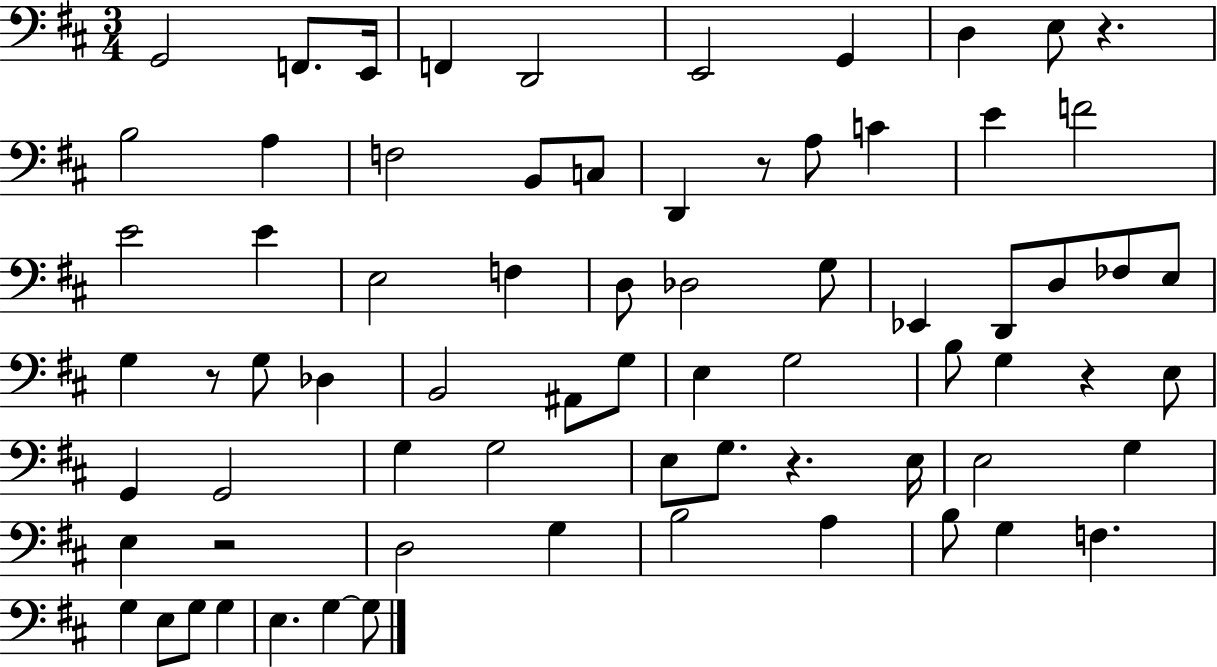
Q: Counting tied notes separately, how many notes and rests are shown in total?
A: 72